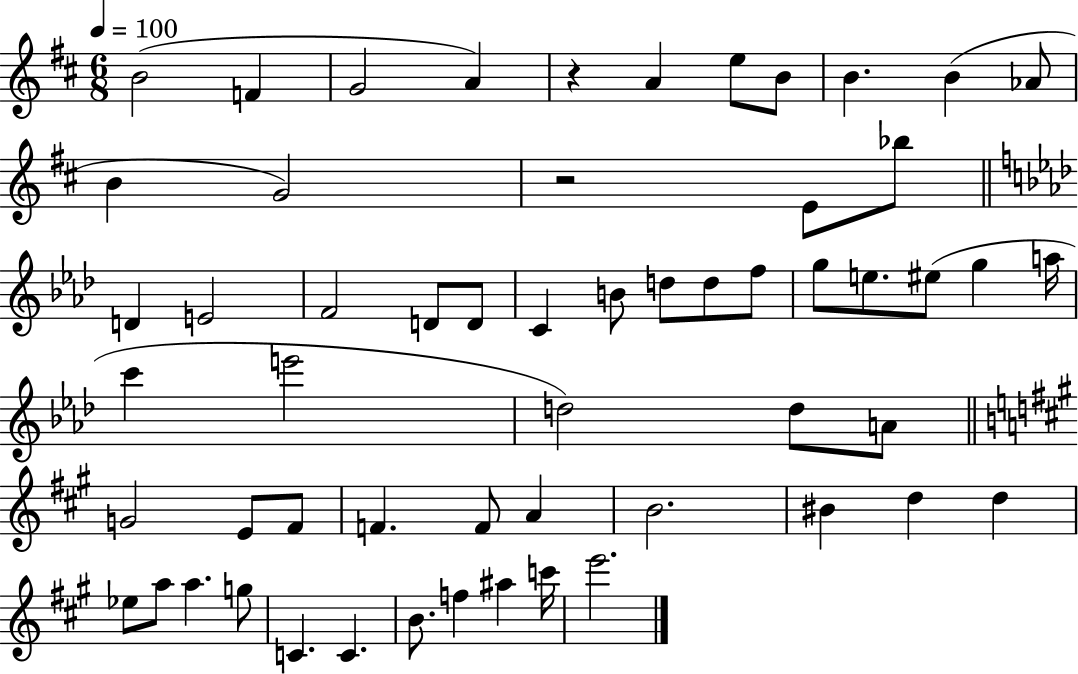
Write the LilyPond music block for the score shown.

{
  \clef treble
  \numericTimeSignature
  \time 6/8
  \key d \major
  \tempo 4 = 100
  b'2( f'4 | g'2 a'4) | r4 a'4 e''8 b'8 | b'4. b'4( aes'8 | \break b'4 g'2) | r2 e'8 bes''8 | \bar "||" \break \key aes \major d'4 e'2 | f'2 d'8 d'8 | c'4 b'8 d''8 d''8 f''8 | g''8 e''8. eis''8( g''4 a''16 | \break c'''4 e'''2 | d''2) d''8 a'8 | \bar "||" \break \key a \major g'2 e'8 fis'8 | f'4. f'8 a'4 | b'2. | bis'4 d''4 d''4 | \break ees''8 a''8 a''4. g''8 | c'4. c'4. | b'8. f''4 ais''4 c'''16 | e'''2. | \break \bar "|."
}